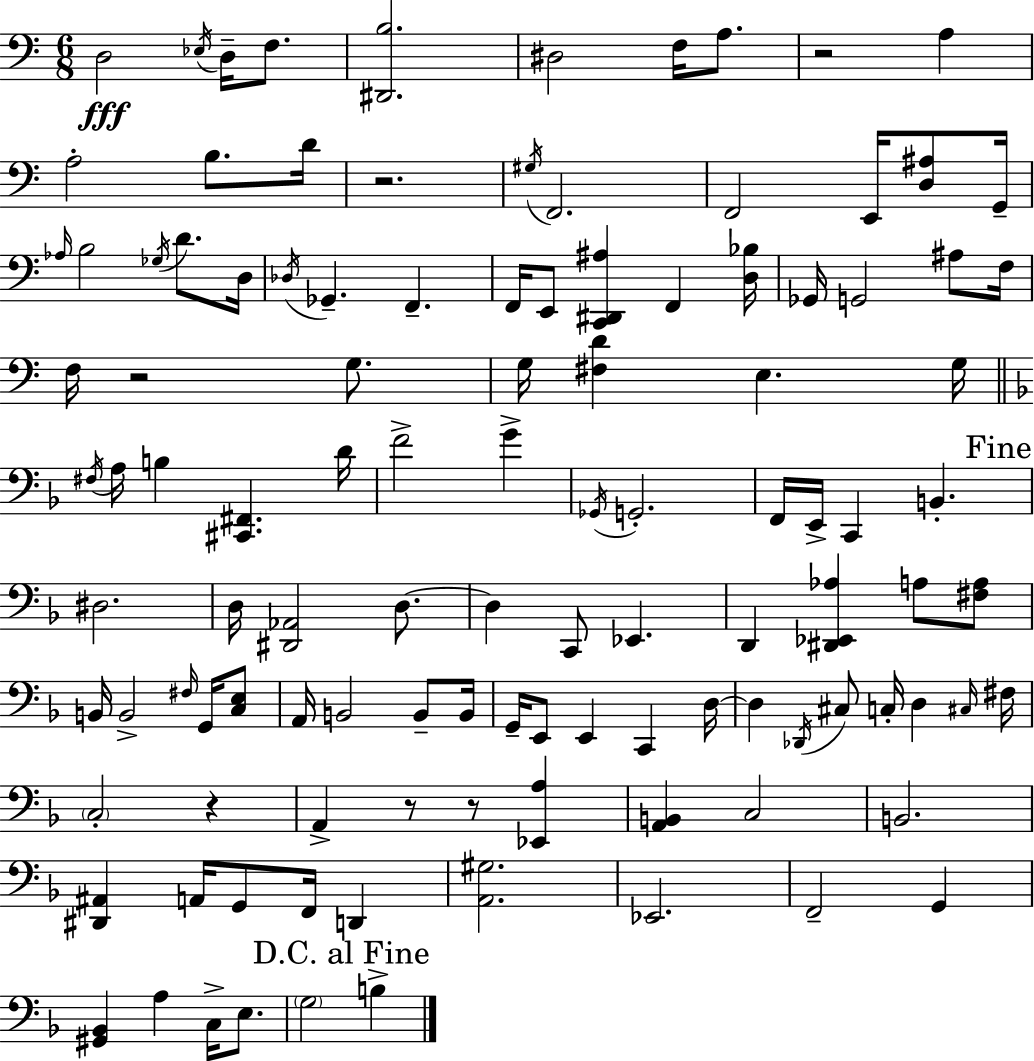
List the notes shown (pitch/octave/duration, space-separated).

D3/h {Eb3/s} D3/s F3/e. [D#2,B3]/h. D#3/h F3/s A3/e. R/h A3/q A3/h B3/e. D4/s R/h. {G#3/s} F2/h. F2/h E2/s [D3,A#3]/e G2/s {Ab3/s} B3/h {Gb3/s} D4/e. D3/s {Db3/s} Gb2/q. F2/q. F2/s E2/e [C2,D#2,A#3]/q F2/q [D3,Bb3]/s Gb2/s G2/h A#3/e F3/s F3/s R/h G3/e. G3/s [F#3,D4]/q E3/q. G3/s {F#3/s} A3/s B3/q [C#2,F#2]/q. D4/s F4/h G4/q {Gb2/s} G2/h. F2/s E2/s C2/q B2/q. D#3/h. D3/s [D#2,Ab2]/h D3/e. D3/q C2/e Eb2/q. D2/q [D#2,Eb2,Ab3]/q A3/e [F#3,A3]/e B2/s B2/h {F#3/s} G2/s [C3,E3]/e A2/s B2/h B2/e B2/s G2/s E2/e E2/q C2/q D3/s D3/q {Db2/s} C#3/e C3/s D3/q {C#3/s} F#3/s C3/h R/q A2/q R/e R/e [Eb2,A3]/q [A2,B2]/q C3/h B2/h. [D#2,A#2]/q A2/s G2/e F2/s D2/q [A2,G#3]/h. Eb2/h. F2/h G2/q [G#2,Bb2]/q A3/q C3/s E3/e. G3/h B3/q